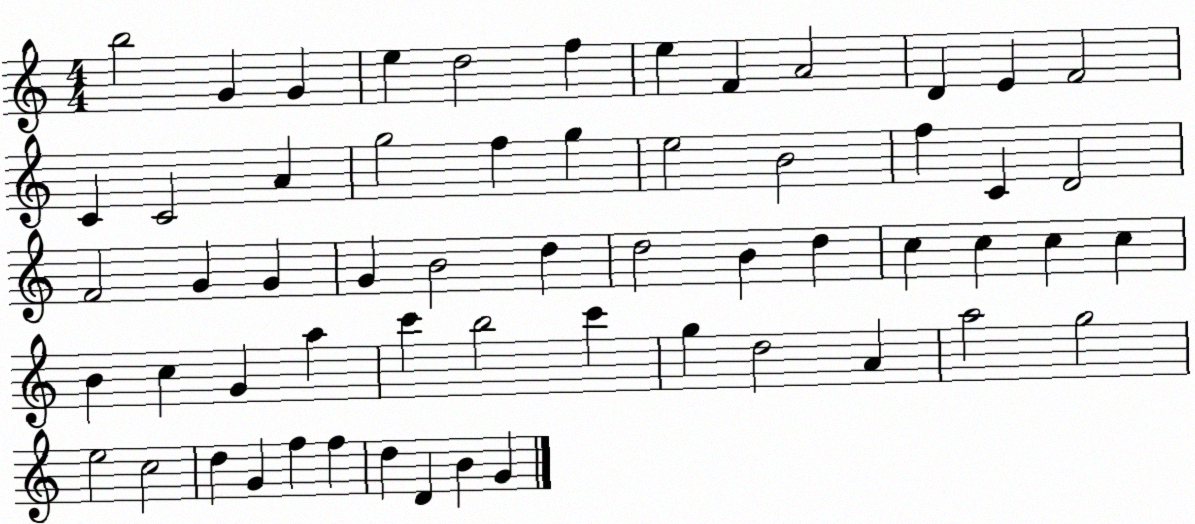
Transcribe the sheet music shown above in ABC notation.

X:1
T:
M:4/4
L:1/8
K:C
b4 G2 G2 | e2 d4 f2 | e2 F2 A4 | D2 E2 F4 |
C2 C4 A2 | g4 f2 g2 | e4 B4 | f2 C2 D4 |
F4 G2 G2 | G2 B4 d2 | d4 B2 d2 | c2 c2 c2 c2 |
B2 c2 G2 a2 | c'2 b4 c'2 | g2 d4 A2 | a4 g4 |
e4 c4 | d2 G2 f2 f2 | d2 D2 B2 G2 |]